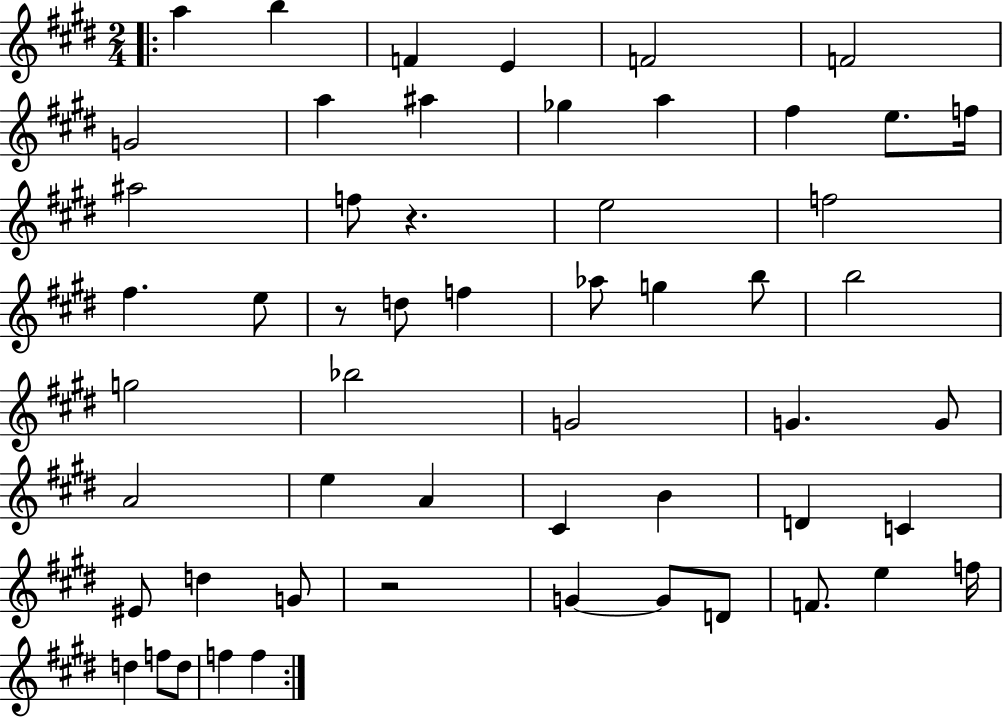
A5/q B5/q F4/q E4/q F4/h F4/h G4/h A5/q A#5/q Gb5/q A5/q F#5/q E5/e. F5/s A#5/h F5/e R/q. E5/h F5/h F#5/q. E5/e R/e D5/e F5/q Ab5/e G5/q B5/e B5/h G5/h Bb5/h G4/h G4/q. G4/e A4/h E5/q A4/q C#4/q B4/q D4/q C4/q E#4/e D5/q G4/e R/h G4/q G4/e D4/e F4/e. E5/q F5/s D5/q F5/e D5/e F5/q F5/q